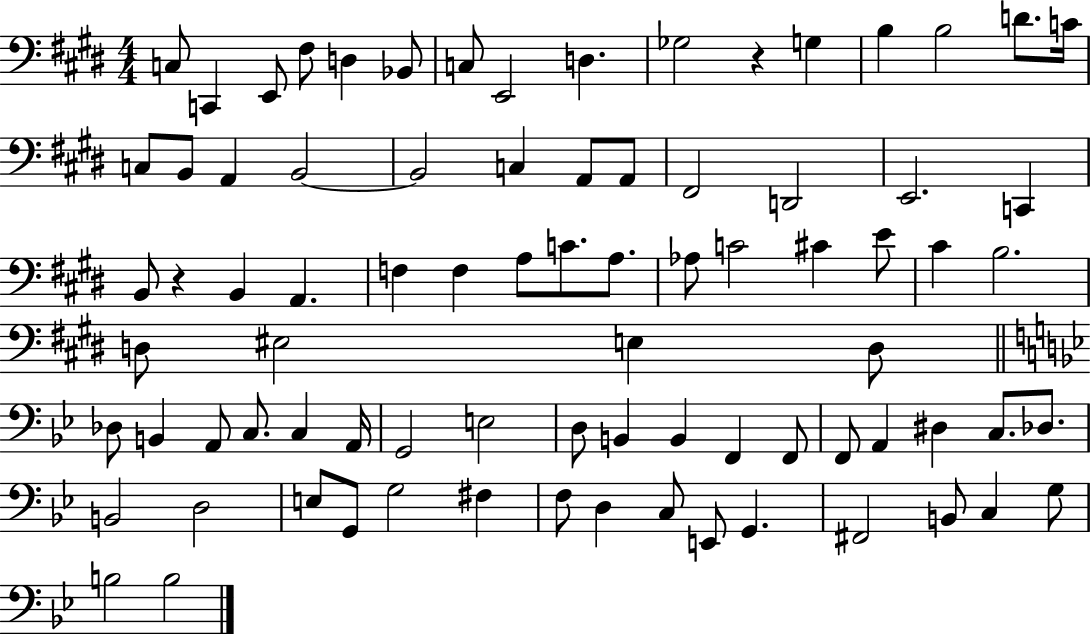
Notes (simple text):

C3/e C2/q E2/e F#3/e D3/q Bb2/e C3/e E2/h D3/q. Gb3/h R/q G3/q B3/q B3/h D4/e. C4/s C3/e B2/e A2/q B2/h B2/h C3/q A2/e A2/e F#2/h D2/h E2/h. C2/q B2/e R/q B2/q A2/q. F3/q F3/q A3/e C4/e. A3/e. Ab3/e C4/h C#4/q E4/e C#4/q B3/h. D3/e E#3/h E3/q D3/e Db3/e B2/q A2/e C3/e. C3/q A2/s G2/h E3/h D3/e B2/q B2/q F2/q F2/e F2/e A2/q D#3/q C3/e. Db3/e. B2/h D3/h E3/e G2/e G3/h F#3/q F3/e D3/q C3/e E2/e G2/q. F#2/h B2/e C3/q G3/e B3/h B3/h